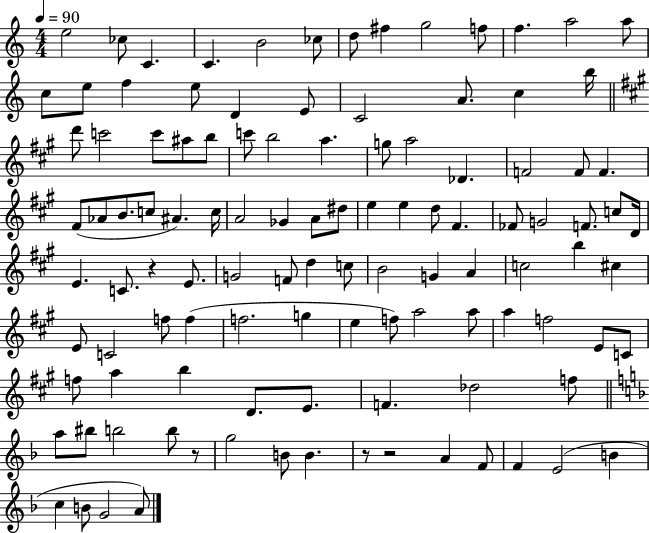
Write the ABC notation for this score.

X:1
T:
M:4/4
L:1/8
Q:1/4=90
K:C
e4 _c =C3 | C3 B4 _c | d ^f2 g4 =f | f3 a4 a |
c e f2 e D2 E | C4 A3/2 c2 b/2 ||
K:A
d' =c'4 =c' ^a b | =c' b4 a3 | =g a4 _D3 | =F4 =F =F3 |
(F _A B3/2 =c ^A3) =c/2 | A4 _G2 A ^d | e2 e2 d F3 | _F =G4 =F3/2 =c D/2 |
E3 =C3/2 z2 E3/2 | =G4 =F d2 =c | B4 =G2 A2 | =c4 b2 ^c2 |
E =C4 =f (=f2 | =f6 =g2 | e2 =f) a4 a | a2 =f4 E =C |
=f a2 b2 D3/2 E3/2 | =F3 _d4 =f ||
K:Dm
a ^b =b4 =b z | g4 =B =B3 | z z4 A2 F | F2 (E4 =B2 |
c2 =B G4 A) |]